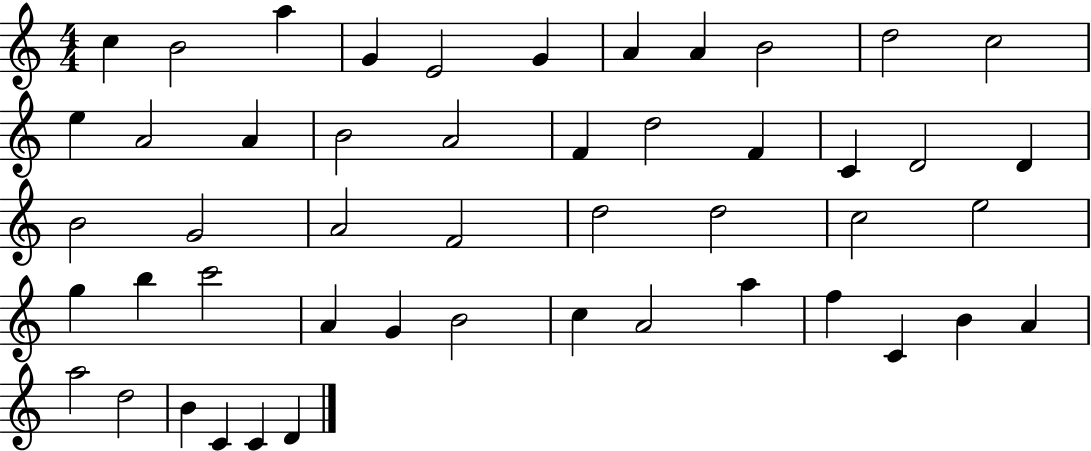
C5/q B4/h A5/q G4/q E4/h G4/q A4/q A4/q B4/h D5/h C5/h E5/q A4/h A4/q B4/h A4/h F4/q D5/h F4/q C4/q D4/h D4/q B4/h G4/h A4/h F4/h D5/h D5/h C5/h E5/h G5/q B5/q C6/h A4/q G4/q B4/h C5/q A4/h A5/q F5/q C4/q B4/q A4/q A5/h D5/h B4/q C4/q C4/q D4/q